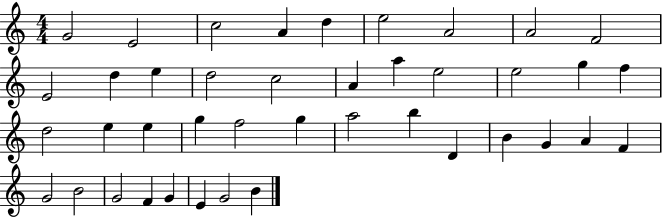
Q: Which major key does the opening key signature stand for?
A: C major